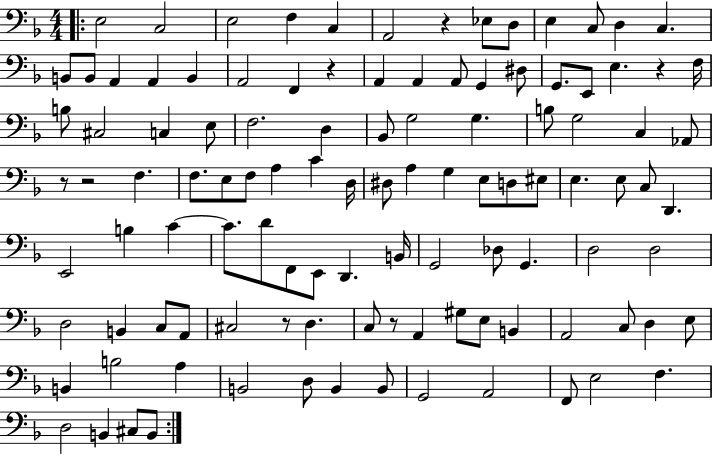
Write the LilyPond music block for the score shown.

{
  \clef bass
  \numericTimeSignature
  \time 4/4
  \key f \major
  \repeat volta 2 { \bar ".|:" e2 c2 | e2 f4 c4 | a,2 r4 ees8 d8 | e4 c8 d4 c4. | \break b,8 b,8 a,4 a,4 b,4 | a,2 f,4 r4 | a,4 a,4 a,8 g,4 dis8 | g,8. e,8 e4. r4 f16 | \break b8 cis2 c4 e8 | f2. d4 | bes,8 g2 g4. | b8 g2 c4 aes,8 | \break r8 r2 f4. | f8. e8 f8 a4 c'4 d16 | dis8 a4 g4 e8 d8 eis8 | e4. e8 c8 d,4. | \break e,2 b4 c'4~ | c'8. d'8 f,8 e,8 d,4. b,16 | g,2 des8 g,4. | d2 d2 | \break d2 b,4 c8 a,8 | cis2 r8 d4. | c8 r8 a,4 gis8 e8 b,4 | a,2 c8 d4 e8 | \break b,4 b2 a4 | b,2 d8 b,4 b,8 | g,2 a,2 | f,8 e2 f4. | \break d2 b,4 cis8 b,8 | }
}